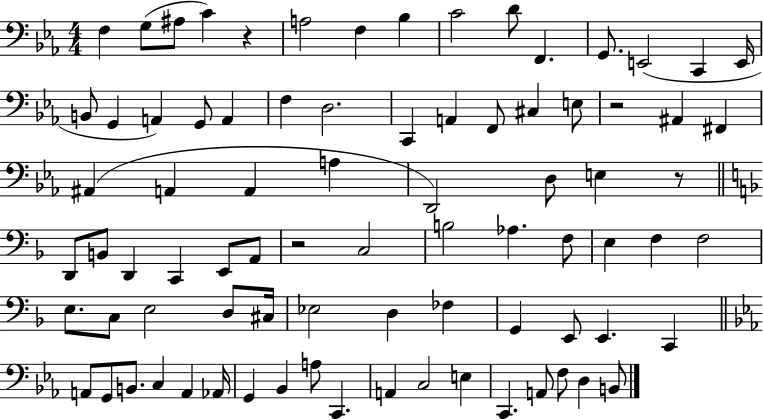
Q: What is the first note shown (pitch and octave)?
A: F3